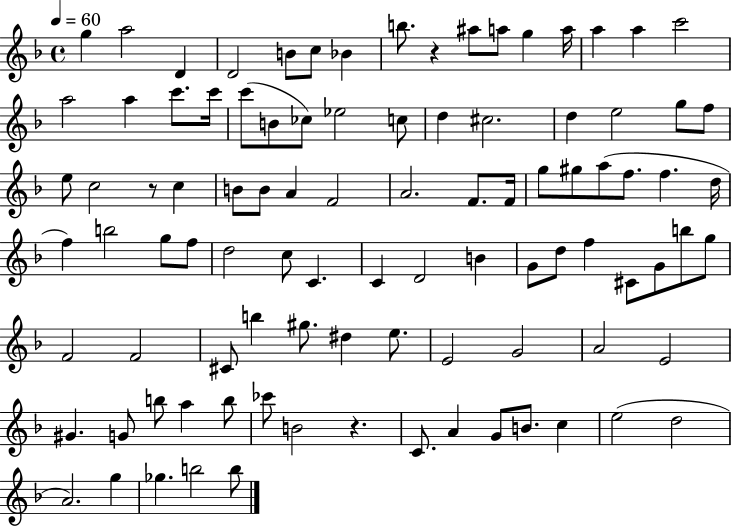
G5/q A5/h D4/q D4/h B4/e C5/e Bb4/q B5/e. R/q A#5/e A5/e G5/q A5/s A5/q A5/q C6/h A5/h A5/q C6/e. C6/s C6/e B4/e Cb5/e Eb5/h C5/e D5/q C#5/h. D5/q E5/h G5/e F5/e E5/e C5/h R/e C5/q B4/e B4/e A4/q F4/h A4/h. F4/e. F4/s G5/e G#5/e A5/e F5/e. F5/q. D5/s F5/q B5/h G5/e F5/e D5/h C5/e C4/q. C4/q D4/h B4/q G4/e D5/e F5/q C#4/e G4/e B5/e G5/e F4/h F4/h C#4/e B5/q G#5/e. D#5/q E5/e. E4/h G4/h A4/h E4/h G#4/q. G4/e B5/e A5/q B5/e Cb6/e B4/h R/q. C4/e. A4/q G4/e B4/e. C5/q E5/h D5/h A4/h. G5/q Gb5/q. B5/h B5/e